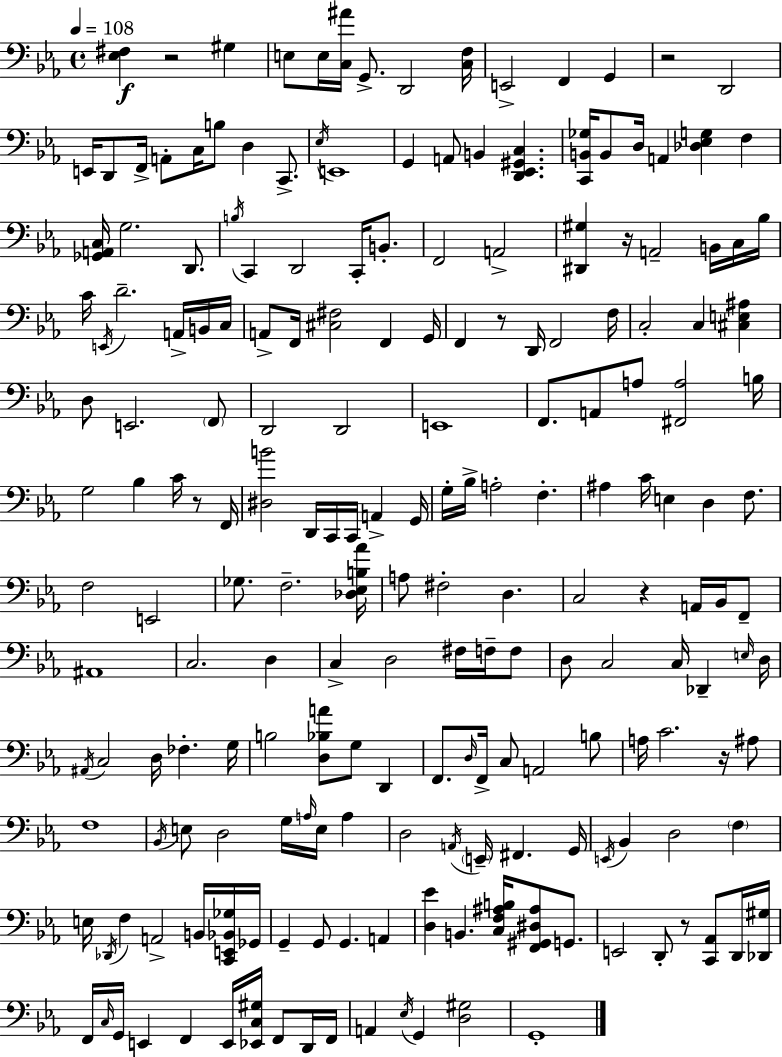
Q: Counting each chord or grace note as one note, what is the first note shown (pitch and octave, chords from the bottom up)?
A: [Eb3,F#3]